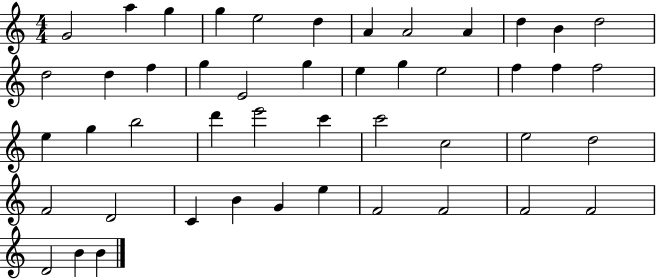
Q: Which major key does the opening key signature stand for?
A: C major